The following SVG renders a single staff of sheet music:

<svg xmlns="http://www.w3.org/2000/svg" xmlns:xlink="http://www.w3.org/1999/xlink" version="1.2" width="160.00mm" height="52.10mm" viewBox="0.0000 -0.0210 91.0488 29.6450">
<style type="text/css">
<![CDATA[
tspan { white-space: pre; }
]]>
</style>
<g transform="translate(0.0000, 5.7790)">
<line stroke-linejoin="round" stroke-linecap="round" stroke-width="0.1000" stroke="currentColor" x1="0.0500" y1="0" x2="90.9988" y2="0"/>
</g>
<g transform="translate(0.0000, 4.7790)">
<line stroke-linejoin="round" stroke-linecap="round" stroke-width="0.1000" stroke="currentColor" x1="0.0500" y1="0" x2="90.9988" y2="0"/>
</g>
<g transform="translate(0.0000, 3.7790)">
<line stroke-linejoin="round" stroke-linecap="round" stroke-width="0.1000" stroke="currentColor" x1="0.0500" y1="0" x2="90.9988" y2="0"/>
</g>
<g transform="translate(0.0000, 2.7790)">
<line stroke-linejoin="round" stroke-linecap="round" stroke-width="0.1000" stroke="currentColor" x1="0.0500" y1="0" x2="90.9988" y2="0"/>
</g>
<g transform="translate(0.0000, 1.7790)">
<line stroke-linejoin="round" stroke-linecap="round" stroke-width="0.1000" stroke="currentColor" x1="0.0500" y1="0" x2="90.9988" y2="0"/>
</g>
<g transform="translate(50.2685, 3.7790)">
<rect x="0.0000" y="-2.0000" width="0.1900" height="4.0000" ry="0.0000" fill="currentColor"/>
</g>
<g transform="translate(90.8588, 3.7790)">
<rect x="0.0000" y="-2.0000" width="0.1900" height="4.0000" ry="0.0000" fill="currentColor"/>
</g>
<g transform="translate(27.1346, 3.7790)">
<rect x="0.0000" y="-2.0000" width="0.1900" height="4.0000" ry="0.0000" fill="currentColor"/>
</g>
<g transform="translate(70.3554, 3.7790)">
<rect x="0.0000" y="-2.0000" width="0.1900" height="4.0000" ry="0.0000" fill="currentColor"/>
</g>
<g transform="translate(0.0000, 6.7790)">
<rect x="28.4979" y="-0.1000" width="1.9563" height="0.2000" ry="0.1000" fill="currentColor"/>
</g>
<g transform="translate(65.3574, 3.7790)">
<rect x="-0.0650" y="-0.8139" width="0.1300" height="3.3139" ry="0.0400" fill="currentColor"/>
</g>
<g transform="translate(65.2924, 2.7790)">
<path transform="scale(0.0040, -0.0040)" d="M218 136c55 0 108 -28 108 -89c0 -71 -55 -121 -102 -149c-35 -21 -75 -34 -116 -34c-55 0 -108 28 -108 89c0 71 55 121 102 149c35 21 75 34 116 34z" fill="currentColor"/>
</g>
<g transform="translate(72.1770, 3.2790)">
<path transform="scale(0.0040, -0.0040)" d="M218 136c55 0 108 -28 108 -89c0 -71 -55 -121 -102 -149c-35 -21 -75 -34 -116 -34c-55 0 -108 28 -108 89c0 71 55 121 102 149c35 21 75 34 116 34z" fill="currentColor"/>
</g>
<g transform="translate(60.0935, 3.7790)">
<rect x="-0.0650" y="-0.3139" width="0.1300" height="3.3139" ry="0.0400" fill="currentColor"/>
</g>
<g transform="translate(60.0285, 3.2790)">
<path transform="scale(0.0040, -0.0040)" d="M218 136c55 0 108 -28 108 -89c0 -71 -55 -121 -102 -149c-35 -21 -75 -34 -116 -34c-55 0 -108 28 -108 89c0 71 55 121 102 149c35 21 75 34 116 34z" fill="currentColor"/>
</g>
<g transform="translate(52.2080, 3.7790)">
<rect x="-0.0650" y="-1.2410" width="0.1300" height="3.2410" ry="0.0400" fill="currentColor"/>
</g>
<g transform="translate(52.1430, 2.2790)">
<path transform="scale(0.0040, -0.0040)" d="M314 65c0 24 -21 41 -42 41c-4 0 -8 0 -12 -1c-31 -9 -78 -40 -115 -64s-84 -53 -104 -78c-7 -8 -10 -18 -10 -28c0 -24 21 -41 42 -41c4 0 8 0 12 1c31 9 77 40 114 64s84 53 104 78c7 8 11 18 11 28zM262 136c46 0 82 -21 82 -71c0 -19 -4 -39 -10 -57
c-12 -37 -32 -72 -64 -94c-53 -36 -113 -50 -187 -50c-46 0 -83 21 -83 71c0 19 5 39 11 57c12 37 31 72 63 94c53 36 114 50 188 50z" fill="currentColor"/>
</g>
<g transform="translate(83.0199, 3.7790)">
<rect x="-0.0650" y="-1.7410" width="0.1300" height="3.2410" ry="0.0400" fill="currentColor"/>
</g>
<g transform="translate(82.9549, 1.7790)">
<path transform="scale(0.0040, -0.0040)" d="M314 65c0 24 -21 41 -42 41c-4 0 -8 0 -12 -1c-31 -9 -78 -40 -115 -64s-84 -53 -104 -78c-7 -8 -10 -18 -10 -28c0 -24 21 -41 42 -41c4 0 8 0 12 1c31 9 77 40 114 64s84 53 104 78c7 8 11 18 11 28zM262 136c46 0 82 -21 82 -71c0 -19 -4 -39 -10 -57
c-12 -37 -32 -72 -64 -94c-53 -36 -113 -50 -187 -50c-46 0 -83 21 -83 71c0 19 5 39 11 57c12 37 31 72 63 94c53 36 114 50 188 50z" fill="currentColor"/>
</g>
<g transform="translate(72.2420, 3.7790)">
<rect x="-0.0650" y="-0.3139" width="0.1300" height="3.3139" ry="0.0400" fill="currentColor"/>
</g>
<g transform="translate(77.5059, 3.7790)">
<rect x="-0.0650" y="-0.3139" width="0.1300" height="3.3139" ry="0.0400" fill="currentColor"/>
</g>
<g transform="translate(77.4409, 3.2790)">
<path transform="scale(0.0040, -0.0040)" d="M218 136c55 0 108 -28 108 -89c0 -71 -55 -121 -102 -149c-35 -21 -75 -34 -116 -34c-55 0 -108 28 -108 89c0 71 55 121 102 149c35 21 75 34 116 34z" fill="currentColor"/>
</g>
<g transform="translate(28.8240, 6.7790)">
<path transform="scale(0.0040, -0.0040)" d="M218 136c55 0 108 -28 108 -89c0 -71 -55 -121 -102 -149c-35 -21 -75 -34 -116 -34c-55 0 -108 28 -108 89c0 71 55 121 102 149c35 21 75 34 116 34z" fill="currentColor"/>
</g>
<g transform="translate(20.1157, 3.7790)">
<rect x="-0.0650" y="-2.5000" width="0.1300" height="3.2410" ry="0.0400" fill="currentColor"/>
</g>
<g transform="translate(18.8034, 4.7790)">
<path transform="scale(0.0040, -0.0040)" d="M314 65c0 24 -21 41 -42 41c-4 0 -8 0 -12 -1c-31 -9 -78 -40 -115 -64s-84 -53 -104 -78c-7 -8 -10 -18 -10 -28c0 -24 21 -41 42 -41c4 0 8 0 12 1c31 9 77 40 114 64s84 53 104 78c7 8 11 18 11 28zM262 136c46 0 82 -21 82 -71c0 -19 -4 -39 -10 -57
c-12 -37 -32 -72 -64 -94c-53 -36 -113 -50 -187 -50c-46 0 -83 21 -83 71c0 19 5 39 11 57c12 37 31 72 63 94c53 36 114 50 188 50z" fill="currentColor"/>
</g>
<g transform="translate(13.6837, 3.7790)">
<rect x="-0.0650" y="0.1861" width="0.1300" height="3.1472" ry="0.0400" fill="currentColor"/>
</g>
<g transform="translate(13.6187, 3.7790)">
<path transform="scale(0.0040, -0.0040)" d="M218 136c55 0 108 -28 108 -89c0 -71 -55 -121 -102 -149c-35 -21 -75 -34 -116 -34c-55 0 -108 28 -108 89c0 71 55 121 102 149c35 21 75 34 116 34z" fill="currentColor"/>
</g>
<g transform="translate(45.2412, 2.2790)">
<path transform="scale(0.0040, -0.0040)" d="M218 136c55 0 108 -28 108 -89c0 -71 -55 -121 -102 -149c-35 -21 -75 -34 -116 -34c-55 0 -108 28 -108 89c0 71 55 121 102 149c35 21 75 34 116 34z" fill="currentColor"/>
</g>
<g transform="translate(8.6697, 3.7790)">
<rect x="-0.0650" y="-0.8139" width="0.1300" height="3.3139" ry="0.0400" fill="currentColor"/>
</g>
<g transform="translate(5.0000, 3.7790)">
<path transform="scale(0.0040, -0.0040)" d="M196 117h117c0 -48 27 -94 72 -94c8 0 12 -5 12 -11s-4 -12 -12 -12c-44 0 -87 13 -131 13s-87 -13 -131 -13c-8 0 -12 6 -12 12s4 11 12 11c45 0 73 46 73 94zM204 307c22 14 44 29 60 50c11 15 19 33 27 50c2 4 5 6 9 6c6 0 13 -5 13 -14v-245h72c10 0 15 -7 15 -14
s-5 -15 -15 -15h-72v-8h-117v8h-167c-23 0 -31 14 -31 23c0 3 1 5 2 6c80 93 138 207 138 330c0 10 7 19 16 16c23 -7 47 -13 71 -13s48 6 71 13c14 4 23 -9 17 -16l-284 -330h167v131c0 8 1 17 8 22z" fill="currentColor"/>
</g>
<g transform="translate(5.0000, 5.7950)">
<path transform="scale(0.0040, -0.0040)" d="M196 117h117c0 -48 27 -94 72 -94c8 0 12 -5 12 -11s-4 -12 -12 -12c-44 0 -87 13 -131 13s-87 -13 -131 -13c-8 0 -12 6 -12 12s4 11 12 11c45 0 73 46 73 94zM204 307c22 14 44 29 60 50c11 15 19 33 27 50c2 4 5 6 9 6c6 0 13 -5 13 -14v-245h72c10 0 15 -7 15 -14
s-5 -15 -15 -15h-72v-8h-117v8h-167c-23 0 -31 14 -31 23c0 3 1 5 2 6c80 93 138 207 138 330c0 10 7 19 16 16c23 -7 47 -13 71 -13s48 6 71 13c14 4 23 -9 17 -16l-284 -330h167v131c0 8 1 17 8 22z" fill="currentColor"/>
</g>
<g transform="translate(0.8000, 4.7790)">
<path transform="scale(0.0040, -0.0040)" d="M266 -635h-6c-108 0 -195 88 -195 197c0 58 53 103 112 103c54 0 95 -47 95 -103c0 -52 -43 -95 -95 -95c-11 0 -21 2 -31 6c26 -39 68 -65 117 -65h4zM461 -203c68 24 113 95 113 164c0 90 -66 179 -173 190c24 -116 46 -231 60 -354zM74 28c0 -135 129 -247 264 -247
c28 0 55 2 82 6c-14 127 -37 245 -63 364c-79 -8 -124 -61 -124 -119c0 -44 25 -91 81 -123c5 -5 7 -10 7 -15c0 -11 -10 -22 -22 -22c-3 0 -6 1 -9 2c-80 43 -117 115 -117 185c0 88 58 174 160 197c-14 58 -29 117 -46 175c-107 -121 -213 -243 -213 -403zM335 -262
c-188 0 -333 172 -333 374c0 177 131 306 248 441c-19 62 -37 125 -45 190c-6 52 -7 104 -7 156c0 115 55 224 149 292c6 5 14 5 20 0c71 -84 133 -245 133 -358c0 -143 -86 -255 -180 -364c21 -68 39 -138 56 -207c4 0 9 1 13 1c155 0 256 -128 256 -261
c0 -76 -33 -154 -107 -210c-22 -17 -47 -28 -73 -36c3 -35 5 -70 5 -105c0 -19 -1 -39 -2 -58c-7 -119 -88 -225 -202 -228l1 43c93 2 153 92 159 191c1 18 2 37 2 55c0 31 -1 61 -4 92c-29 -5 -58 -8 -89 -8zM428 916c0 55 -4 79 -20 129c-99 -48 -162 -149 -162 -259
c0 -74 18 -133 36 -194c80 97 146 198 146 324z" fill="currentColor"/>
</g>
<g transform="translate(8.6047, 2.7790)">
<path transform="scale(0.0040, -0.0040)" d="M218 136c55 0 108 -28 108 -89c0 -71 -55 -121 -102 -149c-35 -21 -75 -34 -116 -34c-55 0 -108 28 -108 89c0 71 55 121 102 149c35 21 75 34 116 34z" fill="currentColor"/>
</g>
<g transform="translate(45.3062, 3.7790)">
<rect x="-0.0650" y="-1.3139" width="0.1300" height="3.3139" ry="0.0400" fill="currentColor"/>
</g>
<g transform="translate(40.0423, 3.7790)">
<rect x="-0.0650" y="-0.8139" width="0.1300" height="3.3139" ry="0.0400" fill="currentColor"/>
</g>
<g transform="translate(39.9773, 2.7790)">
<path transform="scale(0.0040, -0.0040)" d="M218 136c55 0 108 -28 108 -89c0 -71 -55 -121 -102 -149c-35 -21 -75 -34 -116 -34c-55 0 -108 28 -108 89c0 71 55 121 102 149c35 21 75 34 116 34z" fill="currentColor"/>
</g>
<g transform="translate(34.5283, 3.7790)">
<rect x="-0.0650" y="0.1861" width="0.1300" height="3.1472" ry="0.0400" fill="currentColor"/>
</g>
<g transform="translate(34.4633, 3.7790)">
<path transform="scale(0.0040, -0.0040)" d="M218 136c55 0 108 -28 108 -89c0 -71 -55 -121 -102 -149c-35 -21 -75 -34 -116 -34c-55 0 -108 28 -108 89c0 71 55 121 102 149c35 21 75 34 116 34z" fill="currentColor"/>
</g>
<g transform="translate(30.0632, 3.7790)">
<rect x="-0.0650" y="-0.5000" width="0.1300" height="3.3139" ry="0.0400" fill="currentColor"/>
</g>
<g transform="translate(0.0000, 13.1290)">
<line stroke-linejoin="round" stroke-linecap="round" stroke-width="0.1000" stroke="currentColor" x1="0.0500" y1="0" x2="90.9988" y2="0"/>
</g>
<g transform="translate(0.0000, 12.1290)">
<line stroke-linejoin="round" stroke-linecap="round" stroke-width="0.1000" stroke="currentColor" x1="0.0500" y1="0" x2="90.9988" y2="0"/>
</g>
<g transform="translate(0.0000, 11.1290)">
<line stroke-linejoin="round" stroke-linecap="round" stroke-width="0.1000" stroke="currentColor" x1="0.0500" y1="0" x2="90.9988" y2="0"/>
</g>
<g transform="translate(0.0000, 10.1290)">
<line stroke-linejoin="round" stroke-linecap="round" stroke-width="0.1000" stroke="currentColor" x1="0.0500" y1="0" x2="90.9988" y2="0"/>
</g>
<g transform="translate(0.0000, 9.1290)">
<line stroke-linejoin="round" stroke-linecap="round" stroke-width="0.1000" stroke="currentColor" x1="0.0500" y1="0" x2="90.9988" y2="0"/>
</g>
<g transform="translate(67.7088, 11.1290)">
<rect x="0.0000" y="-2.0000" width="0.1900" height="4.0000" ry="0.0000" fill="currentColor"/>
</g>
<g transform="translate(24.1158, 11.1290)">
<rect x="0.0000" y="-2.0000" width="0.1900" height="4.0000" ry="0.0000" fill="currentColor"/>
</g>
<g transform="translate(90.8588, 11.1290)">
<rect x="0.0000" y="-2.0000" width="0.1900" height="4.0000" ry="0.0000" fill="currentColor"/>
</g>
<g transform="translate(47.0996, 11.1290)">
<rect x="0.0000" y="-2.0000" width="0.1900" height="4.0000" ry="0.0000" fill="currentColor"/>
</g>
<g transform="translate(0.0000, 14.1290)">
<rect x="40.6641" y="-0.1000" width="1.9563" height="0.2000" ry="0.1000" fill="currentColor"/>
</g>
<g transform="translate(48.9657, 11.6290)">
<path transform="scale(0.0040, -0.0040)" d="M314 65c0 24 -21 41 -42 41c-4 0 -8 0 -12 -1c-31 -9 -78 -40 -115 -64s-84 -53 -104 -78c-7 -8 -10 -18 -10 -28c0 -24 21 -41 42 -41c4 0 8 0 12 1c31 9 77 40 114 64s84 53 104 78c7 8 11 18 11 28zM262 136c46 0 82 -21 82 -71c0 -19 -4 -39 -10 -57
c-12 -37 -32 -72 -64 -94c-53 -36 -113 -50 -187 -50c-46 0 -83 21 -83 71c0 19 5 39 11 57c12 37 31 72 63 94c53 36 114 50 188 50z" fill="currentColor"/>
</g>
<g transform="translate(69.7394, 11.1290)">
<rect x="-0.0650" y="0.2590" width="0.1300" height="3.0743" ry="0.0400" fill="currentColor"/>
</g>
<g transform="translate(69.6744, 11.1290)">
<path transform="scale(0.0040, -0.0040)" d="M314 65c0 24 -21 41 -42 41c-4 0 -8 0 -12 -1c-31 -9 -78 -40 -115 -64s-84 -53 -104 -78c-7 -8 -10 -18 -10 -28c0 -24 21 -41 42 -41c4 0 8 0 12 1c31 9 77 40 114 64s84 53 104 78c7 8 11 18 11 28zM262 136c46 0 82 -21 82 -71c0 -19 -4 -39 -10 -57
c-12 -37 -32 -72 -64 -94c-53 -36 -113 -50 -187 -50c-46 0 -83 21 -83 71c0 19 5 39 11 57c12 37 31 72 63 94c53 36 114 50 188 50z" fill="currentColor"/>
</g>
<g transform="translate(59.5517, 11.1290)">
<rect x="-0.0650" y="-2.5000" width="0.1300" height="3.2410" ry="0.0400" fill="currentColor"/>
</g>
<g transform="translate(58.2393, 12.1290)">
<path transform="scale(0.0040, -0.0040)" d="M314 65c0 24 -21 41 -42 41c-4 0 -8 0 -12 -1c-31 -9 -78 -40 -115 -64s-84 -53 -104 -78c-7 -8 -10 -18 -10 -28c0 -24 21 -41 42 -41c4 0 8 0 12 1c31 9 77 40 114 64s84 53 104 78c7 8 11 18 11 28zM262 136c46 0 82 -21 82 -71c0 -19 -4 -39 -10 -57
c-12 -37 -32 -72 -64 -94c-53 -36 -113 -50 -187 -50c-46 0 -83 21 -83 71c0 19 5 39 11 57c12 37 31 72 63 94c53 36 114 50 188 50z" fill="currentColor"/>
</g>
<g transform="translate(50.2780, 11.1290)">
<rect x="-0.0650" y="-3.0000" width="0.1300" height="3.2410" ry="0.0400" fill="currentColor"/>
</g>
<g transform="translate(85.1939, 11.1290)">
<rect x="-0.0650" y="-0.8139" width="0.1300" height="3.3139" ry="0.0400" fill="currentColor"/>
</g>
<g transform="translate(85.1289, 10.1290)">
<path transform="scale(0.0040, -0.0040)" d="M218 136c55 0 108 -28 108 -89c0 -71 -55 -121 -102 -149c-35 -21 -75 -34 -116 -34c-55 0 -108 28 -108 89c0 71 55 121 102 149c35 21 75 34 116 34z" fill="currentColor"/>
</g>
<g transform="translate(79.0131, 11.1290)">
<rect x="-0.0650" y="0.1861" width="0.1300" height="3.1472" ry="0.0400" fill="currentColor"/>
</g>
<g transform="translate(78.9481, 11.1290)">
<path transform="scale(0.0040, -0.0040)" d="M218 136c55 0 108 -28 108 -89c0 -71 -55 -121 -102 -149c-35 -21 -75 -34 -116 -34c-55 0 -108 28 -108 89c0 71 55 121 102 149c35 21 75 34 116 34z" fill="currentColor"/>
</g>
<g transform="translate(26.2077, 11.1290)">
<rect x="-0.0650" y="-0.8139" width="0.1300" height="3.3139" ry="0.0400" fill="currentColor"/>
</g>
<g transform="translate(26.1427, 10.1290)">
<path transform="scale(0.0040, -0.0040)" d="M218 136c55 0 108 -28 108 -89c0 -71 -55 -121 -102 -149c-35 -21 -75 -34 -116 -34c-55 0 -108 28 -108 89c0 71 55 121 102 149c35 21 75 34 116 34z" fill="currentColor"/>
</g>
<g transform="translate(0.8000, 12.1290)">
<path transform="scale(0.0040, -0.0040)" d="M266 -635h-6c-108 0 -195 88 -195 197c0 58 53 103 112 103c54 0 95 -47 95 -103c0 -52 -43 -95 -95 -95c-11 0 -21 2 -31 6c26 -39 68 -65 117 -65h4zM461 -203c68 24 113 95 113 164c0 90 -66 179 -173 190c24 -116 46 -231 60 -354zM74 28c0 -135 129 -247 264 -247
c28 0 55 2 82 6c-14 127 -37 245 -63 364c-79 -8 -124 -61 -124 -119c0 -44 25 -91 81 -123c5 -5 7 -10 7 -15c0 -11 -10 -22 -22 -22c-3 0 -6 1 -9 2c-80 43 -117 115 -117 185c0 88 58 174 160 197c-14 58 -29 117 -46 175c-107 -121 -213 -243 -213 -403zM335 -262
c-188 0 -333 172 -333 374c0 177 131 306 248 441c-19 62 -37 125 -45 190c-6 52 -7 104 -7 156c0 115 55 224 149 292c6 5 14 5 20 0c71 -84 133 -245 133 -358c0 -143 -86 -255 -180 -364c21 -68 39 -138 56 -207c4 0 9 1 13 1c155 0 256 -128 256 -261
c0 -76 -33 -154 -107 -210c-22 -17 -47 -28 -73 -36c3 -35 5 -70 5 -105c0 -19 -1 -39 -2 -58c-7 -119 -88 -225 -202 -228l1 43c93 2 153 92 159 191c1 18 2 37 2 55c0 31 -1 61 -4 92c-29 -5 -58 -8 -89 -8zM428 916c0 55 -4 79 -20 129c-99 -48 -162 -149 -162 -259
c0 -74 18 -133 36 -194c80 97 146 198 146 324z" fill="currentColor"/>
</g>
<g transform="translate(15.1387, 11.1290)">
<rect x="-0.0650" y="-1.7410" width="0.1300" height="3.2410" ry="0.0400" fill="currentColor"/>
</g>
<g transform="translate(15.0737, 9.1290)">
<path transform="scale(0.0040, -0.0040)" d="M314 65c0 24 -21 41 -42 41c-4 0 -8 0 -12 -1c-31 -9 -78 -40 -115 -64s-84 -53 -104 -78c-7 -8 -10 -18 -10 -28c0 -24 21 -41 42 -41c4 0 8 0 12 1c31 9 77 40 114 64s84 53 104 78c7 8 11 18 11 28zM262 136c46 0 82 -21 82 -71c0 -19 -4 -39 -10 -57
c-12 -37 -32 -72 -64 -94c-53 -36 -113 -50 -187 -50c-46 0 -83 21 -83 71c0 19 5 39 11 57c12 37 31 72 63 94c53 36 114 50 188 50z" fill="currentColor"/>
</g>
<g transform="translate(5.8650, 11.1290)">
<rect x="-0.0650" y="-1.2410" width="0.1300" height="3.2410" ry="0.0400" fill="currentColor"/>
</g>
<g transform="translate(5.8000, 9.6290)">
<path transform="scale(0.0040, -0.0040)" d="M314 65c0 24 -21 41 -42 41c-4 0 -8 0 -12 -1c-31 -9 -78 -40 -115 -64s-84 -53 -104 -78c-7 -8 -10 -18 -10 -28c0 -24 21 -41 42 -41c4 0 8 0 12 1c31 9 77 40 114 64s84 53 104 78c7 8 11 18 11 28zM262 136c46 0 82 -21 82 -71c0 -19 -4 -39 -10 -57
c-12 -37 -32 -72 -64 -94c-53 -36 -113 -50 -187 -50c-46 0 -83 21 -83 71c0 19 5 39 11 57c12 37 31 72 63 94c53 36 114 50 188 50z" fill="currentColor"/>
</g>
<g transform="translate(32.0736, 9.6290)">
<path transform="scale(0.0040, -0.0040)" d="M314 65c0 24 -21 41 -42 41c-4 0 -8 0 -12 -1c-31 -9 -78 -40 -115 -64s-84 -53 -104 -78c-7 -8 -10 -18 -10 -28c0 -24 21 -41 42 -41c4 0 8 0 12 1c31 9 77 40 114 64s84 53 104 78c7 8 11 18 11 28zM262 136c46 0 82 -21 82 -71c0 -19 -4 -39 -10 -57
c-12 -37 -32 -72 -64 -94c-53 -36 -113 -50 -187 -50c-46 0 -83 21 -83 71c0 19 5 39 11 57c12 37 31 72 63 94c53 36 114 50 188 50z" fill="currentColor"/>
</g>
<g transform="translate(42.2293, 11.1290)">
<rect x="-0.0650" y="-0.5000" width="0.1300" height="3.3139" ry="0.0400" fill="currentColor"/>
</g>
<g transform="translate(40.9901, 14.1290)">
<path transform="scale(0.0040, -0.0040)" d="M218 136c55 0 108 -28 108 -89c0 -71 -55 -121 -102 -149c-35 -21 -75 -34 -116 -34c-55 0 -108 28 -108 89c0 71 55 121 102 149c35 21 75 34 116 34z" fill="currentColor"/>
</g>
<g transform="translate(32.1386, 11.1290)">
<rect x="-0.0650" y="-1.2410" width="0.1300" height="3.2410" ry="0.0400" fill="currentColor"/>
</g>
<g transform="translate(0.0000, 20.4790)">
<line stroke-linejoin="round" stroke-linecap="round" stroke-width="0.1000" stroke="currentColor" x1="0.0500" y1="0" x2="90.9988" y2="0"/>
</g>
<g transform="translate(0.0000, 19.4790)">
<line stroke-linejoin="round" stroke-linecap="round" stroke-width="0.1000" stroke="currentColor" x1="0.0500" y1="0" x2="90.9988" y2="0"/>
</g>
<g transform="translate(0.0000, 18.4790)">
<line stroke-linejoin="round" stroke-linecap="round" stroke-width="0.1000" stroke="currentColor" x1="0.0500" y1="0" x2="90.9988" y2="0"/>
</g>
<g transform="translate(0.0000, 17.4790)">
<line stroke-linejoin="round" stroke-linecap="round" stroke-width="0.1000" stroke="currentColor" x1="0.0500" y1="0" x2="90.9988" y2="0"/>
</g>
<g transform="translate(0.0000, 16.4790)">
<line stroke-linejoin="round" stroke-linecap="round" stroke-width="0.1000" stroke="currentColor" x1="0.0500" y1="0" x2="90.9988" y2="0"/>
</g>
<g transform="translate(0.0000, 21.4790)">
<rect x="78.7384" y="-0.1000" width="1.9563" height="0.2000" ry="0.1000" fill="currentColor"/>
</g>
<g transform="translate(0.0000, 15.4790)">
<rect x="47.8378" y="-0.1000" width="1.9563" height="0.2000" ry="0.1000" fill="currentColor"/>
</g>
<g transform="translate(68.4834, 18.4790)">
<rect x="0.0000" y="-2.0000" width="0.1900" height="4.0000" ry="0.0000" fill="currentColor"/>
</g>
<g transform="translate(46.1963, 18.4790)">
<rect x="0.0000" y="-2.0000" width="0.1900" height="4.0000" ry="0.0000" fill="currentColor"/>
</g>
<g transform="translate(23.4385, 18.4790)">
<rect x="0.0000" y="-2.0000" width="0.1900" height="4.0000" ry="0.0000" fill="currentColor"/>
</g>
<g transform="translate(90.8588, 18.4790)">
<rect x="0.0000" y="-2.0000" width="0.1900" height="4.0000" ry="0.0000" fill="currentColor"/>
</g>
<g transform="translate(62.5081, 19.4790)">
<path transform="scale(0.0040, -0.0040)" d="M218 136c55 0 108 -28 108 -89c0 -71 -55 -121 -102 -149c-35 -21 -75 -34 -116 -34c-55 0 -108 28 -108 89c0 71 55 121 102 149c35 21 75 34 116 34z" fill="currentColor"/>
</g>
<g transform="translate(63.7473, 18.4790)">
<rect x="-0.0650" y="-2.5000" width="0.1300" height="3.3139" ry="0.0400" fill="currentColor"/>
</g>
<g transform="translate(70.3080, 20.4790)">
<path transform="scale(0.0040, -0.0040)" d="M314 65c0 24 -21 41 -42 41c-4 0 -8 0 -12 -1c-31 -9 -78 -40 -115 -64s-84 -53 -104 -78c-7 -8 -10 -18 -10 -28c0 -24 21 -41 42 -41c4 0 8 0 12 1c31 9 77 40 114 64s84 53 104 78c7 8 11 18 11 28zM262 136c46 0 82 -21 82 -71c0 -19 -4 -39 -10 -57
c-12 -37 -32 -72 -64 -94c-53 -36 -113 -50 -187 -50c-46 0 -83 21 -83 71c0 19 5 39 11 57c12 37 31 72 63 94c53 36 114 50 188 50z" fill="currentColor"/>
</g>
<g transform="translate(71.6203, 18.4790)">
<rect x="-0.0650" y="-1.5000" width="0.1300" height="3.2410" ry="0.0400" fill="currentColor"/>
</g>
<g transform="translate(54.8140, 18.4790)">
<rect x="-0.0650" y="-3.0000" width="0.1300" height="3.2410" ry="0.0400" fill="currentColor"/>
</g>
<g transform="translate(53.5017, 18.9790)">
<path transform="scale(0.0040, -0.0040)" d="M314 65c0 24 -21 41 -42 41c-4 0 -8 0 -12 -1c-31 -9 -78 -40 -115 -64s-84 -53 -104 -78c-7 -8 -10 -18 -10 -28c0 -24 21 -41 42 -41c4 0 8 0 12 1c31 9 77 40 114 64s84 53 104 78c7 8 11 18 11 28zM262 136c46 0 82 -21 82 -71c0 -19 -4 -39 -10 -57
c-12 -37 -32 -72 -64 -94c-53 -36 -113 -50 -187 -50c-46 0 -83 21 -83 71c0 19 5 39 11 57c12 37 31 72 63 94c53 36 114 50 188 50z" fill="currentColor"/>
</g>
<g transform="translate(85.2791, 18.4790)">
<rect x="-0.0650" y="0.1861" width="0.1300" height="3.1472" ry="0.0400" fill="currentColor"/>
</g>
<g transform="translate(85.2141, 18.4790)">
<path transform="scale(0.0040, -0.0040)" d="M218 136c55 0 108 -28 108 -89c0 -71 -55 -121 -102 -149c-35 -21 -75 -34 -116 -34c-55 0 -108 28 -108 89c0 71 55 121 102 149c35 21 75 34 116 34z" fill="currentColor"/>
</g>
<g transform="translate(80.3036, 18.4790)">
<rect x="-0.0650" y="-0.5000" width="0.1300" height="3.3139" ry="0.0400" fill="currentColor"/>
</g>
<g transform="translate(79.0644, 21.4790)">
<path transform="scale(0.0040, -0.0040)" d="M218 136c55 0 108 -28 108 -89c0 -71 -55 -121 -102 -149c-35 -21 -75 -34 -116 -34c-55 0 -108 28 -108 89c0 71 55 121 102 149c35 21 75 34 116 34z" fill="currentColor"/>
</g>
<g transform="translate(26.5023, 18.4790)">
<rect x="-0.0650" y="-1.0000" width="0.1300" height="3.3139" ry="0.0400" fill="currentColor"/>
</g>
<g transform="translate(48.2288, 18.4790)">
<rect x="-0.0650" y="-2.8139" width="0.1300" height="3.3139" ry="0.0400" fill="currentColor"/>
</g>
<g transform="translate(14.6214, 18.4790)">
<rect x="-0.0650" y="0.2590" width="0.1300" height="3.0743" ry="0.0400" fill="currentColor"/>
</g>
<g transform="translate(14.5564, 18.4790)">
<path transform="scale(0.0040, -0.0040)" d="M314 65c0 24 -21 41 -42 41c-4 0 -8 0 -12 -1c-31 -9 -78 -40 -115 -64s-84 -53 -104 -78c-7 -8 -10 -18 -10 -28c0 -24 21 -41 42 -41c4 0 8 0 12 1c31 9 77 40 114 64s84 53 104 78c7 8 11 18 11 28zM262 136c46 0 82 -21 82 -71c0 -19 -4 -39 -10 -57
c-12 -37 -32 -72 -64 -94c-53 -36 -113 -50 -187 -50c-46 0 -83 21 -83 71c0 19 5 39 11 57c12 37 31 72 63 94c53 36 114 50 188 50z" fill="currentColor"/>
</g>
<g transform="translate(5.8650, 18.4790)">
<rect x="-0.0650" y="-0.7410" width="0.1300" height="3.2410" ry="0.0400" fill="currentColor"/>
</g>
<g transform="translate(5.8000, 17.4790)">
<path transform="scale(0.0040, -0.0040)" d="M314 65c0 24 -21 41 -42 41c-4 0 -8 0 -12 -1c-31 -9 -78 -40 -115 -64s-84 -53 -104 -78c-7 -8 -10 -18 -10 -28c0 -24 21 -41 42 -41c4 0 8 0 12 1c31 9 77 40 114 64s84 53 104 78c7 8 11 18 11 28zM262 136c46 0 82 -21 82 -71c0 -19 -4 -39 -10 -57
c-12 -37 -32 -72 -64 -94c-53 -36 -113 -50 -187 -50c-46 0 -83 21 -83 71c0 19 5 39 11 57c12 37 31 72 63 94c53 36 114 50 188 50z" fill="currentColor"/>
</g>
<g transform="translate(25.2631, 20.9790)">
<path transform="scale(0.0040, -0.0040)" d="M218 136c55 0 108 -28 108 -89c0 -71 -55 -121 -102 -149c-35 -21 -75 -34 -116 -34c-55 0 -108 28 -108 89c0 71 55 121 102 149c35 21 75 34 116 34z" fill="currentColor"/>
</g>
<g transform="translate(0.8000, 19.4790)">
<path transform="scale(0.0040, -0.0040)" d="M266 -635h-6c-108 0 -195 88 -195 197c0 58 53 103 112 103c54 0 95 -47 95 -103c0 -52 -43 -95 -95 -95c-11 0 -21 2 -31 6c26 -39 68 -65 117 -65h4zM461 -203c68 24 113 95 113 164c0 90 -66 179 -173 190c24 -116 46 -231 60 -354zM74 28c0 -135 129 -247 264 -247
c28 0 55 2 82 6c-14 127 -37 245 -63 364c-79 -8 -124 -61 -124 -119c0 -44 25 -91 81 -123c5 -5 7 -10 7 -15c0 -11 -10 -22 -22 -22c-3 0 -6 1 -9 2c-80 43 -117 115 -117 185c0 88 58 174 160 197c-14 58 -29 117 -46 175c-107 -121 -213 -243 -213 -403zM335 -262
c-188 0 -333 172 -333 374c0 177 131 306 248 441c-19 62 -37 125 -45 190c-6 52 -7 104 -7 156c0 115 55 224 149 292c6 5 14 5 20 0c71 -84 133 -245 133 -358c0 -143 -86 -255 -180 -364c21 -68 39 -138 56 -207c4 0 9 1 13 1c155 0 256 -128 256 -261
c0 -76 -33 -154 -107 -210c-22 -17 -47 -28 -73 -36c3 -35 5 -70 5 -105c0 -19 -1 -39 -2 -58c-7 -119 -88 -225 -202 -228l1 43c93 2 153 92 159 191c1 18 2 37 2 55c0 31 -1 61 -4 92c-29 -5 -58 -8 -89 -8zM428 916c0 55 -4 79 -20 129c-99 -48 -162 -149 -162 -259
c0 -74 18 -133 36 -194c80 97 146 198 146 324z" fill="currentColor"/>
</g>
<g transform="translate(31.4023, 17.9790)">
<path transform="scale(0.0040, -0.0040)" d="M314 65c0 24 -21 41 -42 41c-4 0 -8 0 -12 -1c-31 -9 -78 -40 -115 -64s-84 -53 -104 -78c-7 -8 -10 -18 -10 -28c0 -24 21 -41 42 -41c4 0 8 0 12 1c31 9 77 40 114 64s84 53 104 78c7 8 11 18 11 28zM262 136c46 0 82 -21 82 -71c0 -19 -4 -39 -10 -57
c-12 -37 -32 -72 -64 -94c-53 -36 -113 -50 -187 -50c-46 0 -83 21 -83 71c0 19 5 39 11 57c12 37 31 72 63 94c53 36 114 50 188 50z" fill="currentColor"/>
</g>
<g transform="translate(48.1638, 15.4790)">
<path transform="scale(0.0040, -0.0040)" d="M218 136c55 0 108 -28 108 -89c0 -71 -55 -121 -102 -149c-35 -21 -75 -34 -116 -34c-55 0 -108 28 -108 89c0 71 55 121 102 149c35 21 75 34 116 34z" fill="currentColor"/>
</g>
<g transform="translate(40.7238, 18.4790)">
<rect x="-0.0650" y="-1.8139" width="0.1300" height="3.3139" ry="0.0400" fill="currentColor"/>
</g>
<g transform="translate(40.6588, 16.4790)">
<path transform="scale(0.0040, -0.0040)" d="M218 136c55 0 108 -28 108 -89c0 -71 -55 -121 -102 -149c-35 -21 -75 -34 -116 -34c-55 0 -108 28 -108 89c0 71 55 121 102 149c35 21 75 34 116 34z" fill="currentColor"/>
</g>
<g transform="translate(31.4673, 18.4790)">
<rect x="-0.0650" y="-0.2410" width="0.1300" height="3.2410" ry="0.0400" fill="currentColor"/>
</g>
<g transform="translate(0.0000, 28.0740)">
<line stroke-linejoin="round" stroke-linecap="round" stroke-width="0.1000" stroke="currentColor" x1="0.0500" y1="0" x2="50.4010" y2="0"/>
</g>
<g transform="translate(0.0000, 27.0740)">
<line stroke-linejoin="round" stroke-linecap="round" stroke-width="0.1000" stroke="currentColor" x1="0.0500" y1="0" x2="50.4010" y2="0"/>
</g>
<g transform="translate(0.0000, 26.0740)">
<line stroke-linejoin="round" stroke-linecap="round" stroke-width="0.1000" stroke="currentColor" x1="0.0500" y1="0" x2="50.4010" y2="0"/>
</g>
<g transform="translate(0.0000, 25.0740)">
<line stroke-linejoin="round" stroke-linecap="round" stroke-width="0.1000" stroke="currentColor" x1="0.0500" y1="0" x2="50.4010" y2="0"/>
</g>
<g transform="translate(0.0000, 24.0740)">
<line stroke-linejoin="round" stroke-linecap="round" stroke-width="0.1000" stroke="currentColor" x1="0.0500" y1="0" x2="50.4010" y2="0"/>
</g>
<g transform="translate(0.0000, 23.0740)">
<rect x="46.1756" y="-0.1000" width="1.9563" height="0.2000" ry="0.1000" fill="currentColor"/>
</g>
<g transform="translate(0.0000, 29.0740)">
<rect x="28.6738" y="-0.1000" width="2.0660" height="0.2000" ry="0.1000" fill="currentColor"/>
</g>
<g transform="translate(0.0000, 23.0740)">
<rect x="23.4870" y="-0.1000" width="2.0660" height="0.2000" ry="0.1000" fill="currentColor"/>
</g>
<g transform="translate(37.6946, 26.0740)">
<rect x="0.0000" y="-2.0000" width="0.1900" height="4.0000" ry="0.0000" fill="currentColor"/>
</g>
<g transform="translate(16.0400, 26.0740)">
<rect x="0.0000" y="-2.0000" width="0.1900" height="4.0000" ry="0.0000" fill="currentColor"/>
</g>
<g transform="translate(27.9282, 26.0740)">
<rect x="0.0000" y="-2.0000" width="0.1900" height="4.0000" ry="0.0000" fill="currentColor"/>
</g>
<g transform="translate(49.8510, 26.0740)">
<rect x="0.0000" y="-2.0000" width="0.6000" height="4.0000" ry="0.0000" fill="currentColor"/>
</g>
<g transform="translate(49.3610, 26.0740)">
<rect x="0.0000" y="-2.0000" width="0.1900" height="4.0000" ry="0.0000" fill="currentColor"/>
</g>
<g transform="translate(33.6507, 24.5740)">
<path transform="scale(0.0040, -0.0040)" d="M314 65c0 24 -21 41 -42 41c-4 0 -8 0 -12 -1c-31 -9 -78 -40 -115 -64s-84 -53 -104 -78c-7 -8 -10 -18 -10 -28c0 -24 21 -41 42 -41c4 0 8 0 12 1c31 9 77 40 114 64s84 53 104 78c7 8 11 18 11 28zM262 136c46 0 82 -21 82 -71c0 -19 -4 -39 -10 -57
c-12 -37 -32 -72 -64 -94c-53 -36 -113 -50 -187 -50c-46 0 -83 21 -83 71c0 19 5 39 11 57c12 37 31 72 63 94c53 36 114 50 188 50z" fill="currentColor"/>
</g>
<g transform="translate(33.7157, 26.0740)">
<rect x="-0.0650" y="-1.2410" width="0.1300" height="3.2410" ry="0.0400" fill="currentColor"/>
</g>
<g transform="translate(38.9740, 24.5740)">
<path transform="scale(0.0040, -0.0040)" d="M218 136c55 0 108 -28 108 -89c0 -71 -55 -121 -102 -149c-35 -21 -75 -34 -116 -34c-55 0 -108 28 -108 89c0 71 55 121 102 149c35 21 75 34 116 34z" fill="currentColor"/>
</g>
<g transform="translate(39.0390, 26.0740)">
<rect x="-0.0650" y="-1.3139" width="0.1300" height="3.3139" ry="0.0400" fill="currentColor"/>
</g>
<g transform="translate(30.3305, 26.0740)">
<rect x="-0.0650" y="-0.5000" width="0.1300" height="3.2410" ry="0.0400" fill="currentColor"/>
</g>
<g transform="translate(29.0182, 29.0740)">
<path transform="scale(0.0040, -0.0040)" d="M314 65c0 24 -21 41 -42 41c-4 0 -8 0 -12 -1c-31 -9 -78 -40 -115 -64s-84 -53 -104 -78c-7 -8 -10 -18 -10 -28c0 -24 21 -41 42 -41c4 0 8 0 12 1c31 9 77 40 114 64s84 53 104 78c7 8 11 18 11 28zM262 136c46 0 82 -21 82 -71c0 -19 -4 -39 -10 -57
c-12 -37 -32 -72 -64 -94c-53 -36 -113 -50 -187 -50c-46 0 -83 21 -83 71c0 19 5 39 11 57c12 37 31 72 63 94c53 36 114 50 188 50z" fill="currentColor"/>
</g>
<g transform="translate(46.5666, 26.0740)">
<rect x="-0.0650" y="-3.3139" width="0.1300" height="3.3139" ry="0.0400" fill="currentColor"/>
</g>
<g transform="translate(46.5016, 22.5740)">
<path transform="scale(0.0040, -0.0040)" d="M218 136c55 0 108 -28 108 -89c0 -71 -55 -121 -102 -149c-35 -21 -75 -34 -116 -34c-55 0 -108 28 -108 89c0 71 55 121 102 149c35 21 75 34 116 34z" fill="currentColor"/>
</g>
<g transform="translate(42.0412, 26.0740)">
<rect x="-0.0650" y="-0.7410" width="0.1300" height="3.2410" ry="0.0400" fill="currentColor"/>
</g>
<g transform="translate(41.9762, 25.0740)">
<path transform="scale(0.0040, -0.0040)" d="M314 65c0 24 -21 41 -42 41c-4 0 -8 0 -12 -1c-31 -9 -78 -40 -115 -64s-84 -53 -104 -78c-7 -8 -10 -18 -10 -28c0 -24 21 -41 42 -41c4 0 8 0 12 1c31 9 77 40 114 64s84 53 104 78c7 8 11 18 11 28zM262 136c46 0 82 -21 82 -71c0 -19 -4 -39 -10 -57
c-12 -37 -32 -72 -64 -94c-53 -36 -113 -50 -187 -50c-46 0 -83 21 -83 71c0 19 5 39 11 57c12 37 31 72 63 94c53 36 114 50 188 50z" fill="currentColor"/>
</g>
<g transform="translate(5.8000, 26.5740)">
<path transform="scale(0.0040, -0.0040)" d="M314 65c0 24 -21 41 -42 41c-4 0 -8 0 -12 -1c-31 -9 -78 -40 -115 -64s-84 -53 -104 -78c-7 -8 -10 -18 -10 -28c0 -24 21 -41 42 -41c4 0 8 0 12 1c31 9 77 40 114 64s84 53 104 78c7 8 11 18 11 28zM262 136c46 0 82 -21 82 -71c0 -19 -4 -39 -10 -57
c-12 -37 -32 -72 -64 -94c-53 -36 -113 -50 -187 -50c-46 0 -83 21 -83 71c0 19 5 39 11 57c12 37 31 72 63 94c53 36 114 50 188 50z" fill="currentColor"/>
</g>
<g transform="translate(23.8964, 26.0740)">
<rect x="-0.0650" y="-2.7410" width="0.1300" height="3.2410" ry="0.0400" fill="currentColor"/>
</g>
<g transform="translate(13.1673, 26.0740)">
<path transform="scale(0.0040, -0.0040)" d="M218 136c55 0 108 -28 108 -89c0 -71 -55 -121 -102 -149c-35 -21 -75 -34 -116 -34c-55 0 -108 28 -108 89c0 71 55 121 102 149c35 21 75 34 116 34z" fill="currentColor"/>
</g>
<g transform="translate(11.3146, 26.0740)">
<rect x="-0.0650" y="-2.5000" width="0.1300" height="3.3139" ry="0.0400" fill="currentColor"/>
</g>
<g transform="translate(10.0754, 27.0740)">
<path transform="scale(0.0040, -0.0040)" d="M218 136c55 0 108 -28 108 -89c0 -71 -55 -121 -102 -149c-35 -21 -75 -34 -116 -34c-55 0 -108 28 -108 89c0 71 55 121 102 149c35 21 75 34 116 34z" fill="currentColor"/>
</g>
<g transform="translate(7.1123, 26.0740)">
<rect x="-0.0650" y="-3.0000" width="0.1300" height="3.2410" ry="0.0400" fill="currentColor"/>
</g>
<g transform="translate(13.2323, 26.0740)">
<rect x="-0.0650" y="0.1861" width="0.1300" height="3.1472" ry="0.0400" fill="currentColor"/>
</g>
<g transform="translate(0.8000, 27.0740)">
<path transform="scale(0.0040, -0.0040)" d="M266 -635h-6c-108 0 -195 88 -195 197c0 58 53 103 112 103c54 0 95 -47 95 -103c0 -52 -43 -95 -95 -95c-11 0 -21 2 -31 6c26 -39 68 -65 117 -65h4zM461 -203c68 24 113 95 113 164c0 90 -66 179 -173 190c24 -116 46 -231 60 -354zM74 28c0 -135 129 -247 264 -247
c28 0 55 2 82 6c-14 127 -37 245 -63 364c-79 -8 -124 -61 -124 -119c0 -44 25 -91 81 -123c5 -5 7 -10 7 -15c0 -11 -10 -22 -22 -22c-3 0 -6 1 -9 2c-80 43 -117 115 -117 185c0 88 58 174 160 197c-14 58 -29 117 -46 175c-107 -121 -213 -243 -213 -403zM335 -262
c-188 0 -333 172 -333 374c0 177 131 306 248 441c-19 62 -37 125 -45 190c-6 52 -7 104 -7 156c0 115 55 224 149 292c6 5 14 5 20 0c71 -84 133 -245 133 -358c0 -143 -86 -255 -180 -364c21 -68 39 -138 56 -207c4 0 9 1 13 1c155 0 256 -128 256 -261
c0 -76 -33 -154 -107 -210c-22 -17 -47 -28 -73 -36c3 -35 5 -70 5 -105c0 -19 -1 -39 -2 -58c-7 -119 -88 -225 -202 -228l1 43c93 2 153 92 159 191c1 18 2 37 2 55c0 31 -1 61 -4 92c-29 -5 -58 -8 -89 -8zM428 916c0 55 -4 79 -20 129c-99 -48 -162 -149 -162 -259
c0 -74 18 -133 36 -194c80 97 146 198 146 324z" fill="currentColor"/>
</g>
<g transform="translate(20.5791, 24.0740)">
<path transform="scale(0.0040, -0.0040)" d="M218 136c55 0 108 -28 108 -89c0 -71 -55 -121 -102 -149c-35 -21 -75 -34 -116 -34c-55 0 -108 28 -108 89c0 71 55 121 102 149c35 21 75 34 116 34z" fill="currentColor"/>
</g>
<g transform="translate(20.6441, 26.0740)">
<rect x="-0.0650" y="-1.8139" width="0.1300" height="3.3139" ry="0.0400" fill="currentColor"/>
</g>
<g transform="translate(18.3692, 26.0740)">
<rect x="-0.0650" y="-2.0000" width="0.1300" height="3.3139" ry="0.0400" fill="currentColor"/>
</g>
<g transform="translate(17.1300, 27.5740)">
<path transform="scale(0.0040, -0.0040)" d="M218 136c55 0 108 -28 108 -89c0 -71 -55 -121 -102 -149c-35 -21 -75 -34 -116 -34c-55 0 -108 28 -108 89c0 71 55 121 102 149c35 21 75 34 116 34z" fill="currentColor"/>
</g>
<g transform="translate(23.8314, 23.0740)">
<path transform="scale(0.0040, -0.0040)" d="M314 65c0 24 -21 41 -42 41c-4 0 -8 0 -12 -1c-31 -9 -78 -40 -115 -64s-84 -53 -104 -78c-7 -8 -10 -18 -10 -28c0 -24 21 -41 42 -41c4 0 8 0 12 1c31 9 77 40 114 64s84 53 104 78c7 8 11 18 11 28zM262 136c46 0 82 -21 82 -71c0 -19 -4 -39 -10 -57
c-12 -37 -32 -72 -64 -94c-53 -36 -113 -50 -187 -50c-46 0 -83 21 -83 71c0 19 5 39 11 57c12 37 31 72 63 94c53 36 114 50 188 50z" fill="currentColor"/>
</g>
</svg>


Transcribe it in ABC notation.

X:1
T:
M:4/4
L:1/8
K:C
d2 B2 G4 | C2 B2 d2 e2 | e4 c2 d2 | c2 c2 f4 |
e4 f4 | d2 e4 C2 | A4 G4 | B4 B2 d2 |
d4 B4 | D2 c4 f2 | a2 A4 G2 | E4 C2 B2 |
A4 G2 B2 | F2 f2 a4 | C4 e4 | e2 d4 b2 |]